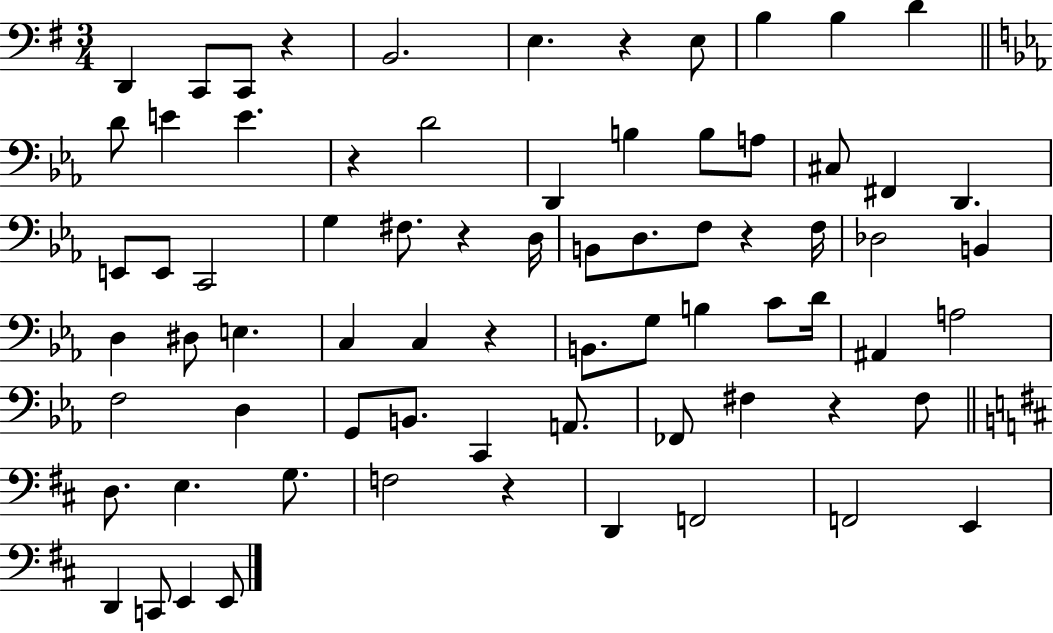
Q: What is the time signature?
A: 3/4